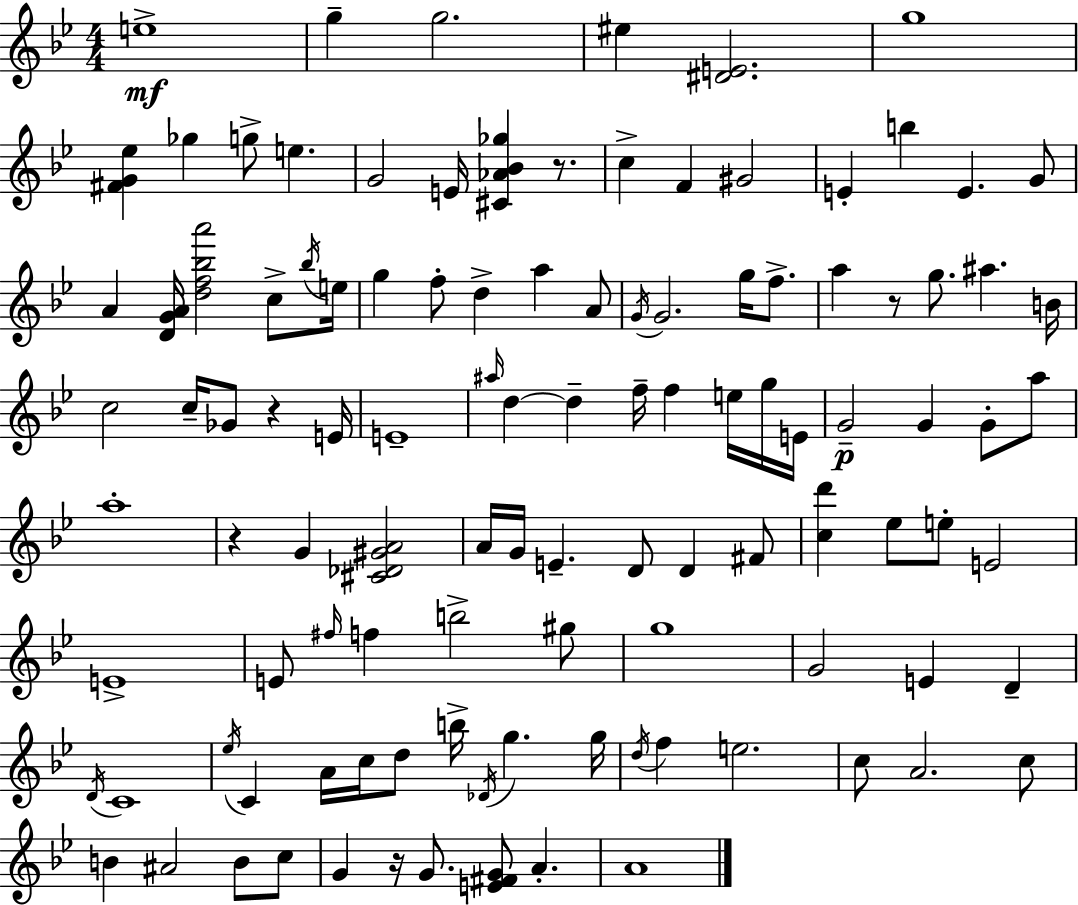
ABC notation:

X:1
T:
M:4/4
L:1/8
K:Gm
!mf!!accent!=e8 | !tenuto!g2 g6 | ^e2 [^D=E]6 | g8 |
[^FGe]2 _g2 !accent!=g =e3 | G4 =E/2 [^C_AB_g]2 z3/2 | !accent!c2 F2 ^G4 | .=E2 =b2 =E3 G |
A2 [DGA]/2 [dfba']4 !accent!c {/b/2} =e/2 | g2 .f !accent!d2 a2 A | {/G/2} G6 g/2 !accent!f3/2 | a2 z g3/2 ^a3 =B/2 |
c4 !tenuto!c/2 _G z2 =E/2 | !tenuto!=E8 | {^a/2} d2- !tenuto!d2 !tenuto!f/2 f2 =e/2 g/2 =E/2 | !p!!tenuto!G4 G2 .G a |
.a8 | z2 G2 [^C_D^GA]4 | A/2 G/2 !tenuto!=E3 D D2 ^F | [cd']2 e .=e =E4 |
!accent!=E8 | =E {^f/2} =f2 !accent!=b4 ^g | g8 | G4 =E2 !tenuto!D2 |
{/D/2} C8 | {/e/2} C2 A/2 c/2 d !accent!=b/2 {/_D/2} g3 g/2 | {/d/2} f2 =e6 | c A6 c |
=B2 ^A4 =B c | G2 z/2 G3/2 [=E^FG] .A3 | A8 |]